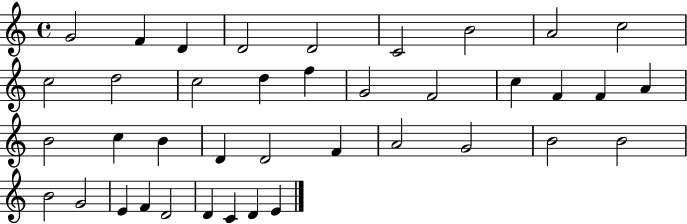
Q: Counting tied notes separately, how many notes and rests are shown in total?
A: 39